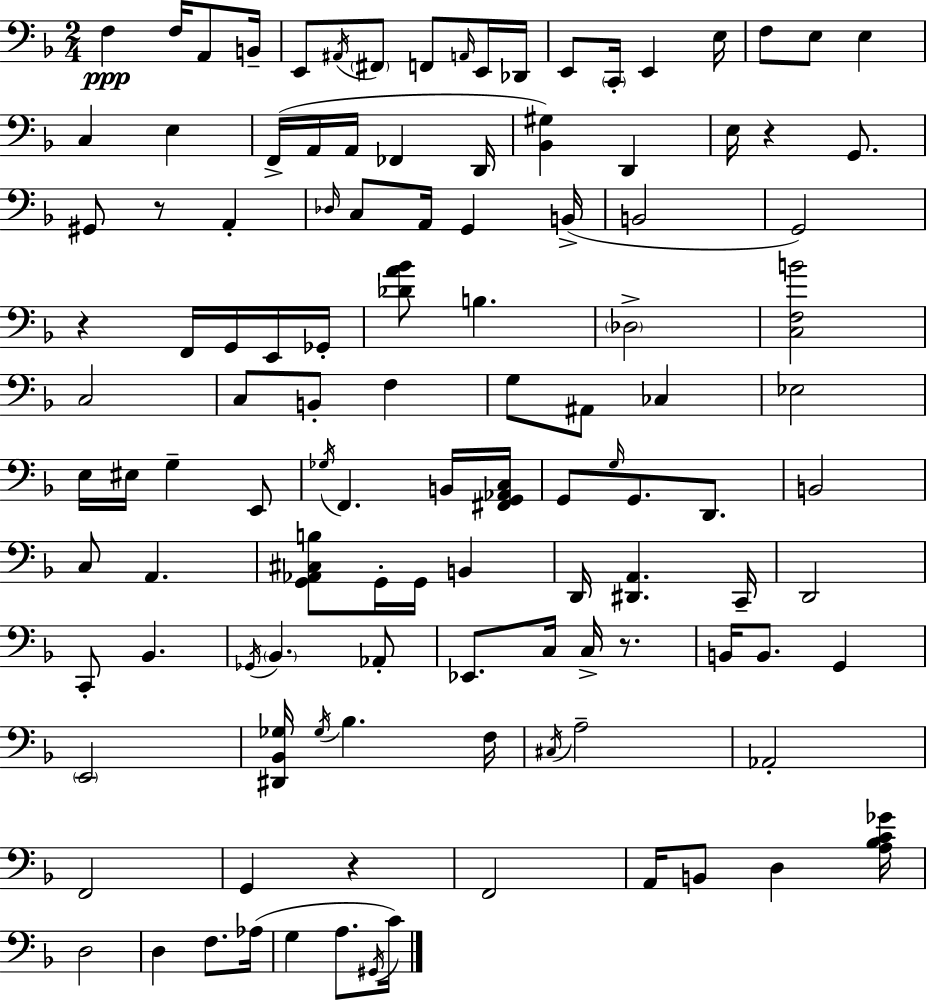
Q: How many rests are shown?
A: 5